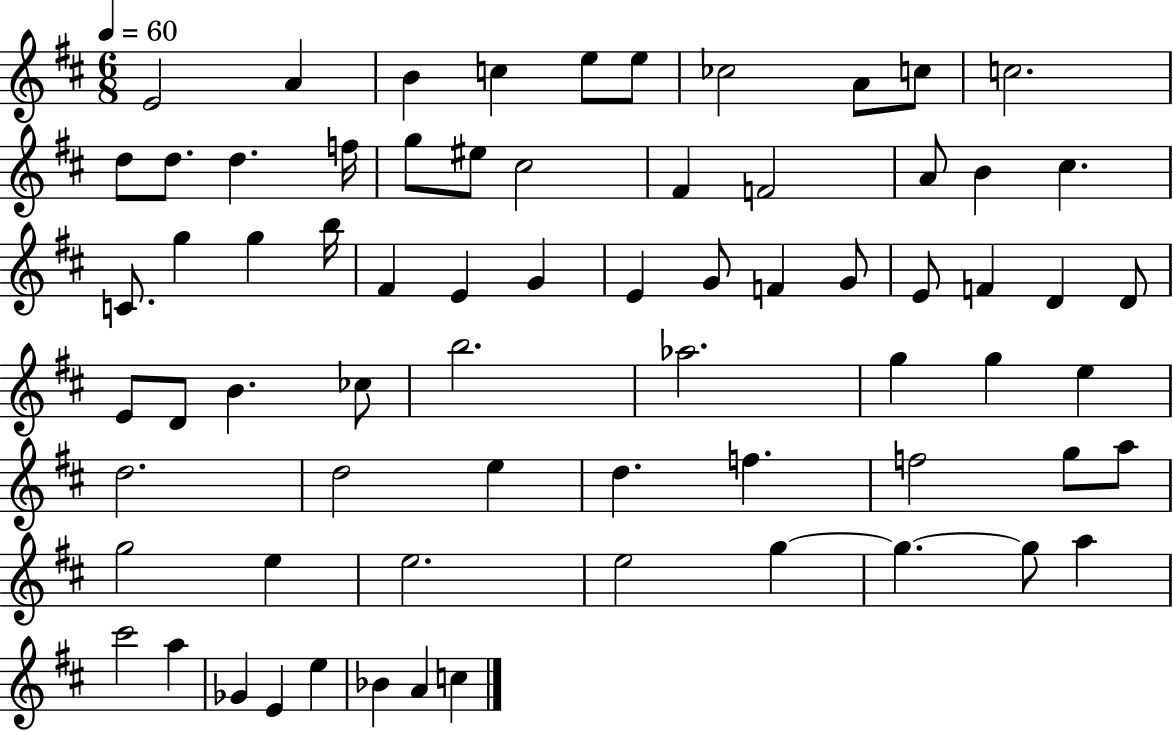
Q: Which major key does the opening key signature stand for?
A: D major